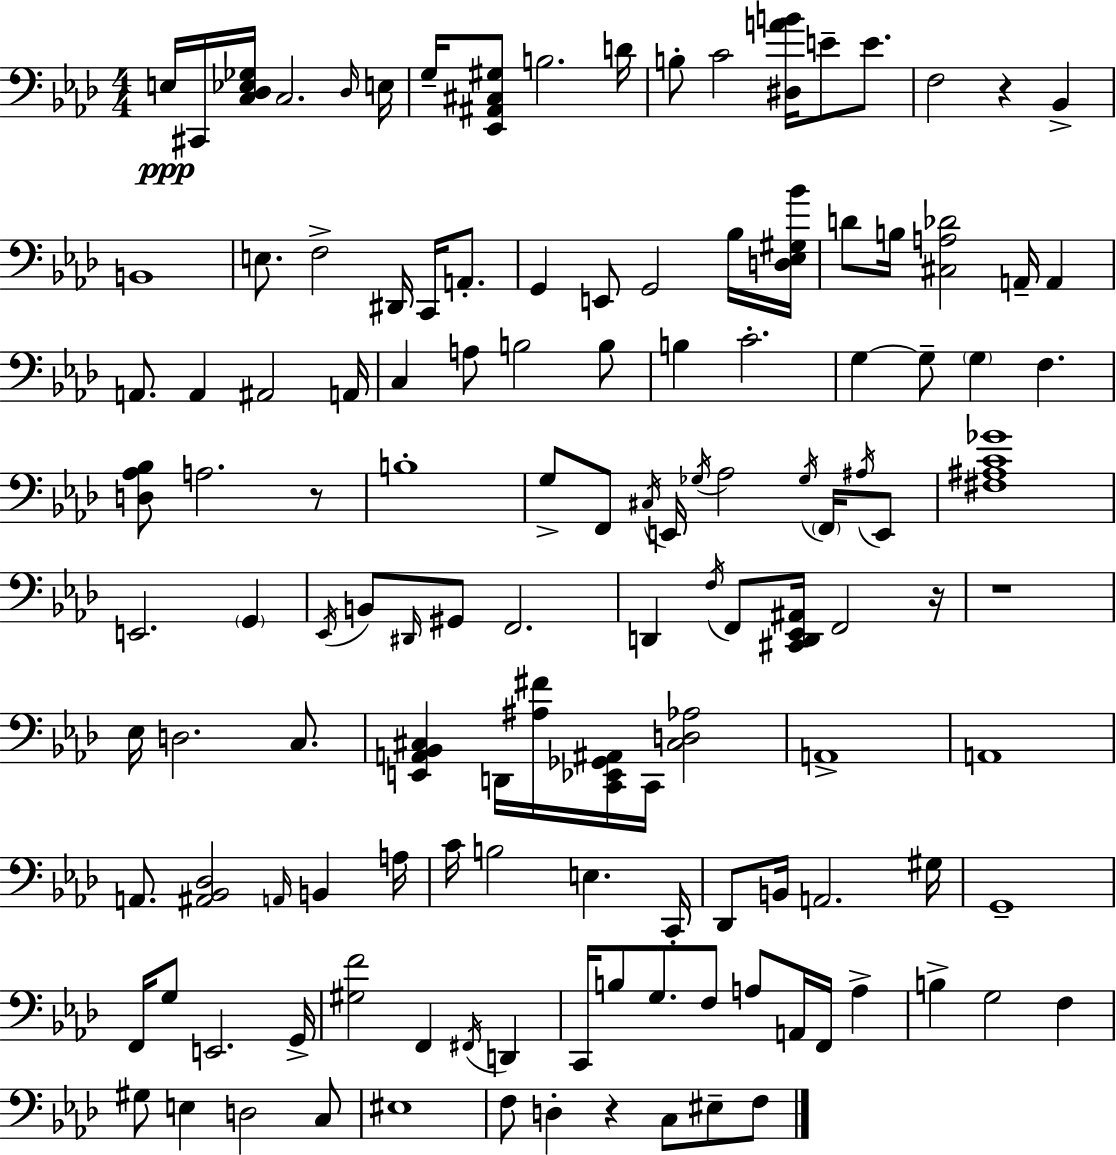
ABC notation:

X:1
T:
M:4/4
L:1/8
K:Fm clef=bass
!ppp!=E,/2 ^C,,/2 [=C,D,_E,_G,]/2 =C,6 {D,/2} =E,/2 | !tenuto!G,/2 [E,,^A,,^C,^G,] =B,6 =D/2 | .=B, C4 [^D,=A=B]/2 !tenuto!=E =E3/2 | F,4 z2 !accent!B,,2 |
=B,,8 | =E,3/2 !accent!F,4 ^D,,/2 C,,/2 .=A,,3/2 | G,,2 =E,, G,,4 B,/2 [=D,_E,^G,B]/2 | =D =B,/2 [^C,=A,_D]4 !tenuto!=A,,/2 =A,,2 |
=A,,3/2 =A,,2 ^A,,4 =A,,/2 | C,2 =A, =B,4 =B, | =B,2 .C6 | G,2- !tenuto!G, G,2 F,3 |
[=D,A,B,] =A,6 z | .=B,8 | !accent!G, F,, {/^C,/2} =E,,/2 {/_G,/2} A,4 {/_G,/2} F,,/2 {/^A,/2} =E,, | [^F,^A,C_G]8 |
=E,,6 G,,2 | {/E,,/2} =B,, {^D,,/2} ^G,, F,,6 | =D,,2 {/F,/2} F,, [^C,,=D,,E,,^A,,]/2 F,,4 z/2 | z8 |
E,/2 =D,6 C,3/2 | [=E,,=A,,B,,^C,]2 =D,,/2 [^A,^F]/2 [=C,,_E,,_G,,^A,,]/2 =C,,/2 [^C,=D,_A,]4 | !accent!=A,,8 | =A,,8 |
=A,,3/2 [^A,,B,,D,]4 {=A,,/2} =B,,2 =A,/2 | C/2 =B,4 =E,3 .C,,/2 | D,, =B,,/2 =A,,6 ^G,/2 | !tenuto!G,,8 |
F,,/2 G, =E,,6 !accent!G,,/2 | [^G,F]4 F,,2 {/^F,,/2} =D,,2 | C,,/2 =B, G,3/2 F, =A, =A,,/2 F,,/2 !accent!=A,2 | !accent!=B,2 G,4 F,2 |
^G, =E,2 =D,4 C, | ^E,8 | F, .=D,2 z2 C, !tenuto!^E, F, |]